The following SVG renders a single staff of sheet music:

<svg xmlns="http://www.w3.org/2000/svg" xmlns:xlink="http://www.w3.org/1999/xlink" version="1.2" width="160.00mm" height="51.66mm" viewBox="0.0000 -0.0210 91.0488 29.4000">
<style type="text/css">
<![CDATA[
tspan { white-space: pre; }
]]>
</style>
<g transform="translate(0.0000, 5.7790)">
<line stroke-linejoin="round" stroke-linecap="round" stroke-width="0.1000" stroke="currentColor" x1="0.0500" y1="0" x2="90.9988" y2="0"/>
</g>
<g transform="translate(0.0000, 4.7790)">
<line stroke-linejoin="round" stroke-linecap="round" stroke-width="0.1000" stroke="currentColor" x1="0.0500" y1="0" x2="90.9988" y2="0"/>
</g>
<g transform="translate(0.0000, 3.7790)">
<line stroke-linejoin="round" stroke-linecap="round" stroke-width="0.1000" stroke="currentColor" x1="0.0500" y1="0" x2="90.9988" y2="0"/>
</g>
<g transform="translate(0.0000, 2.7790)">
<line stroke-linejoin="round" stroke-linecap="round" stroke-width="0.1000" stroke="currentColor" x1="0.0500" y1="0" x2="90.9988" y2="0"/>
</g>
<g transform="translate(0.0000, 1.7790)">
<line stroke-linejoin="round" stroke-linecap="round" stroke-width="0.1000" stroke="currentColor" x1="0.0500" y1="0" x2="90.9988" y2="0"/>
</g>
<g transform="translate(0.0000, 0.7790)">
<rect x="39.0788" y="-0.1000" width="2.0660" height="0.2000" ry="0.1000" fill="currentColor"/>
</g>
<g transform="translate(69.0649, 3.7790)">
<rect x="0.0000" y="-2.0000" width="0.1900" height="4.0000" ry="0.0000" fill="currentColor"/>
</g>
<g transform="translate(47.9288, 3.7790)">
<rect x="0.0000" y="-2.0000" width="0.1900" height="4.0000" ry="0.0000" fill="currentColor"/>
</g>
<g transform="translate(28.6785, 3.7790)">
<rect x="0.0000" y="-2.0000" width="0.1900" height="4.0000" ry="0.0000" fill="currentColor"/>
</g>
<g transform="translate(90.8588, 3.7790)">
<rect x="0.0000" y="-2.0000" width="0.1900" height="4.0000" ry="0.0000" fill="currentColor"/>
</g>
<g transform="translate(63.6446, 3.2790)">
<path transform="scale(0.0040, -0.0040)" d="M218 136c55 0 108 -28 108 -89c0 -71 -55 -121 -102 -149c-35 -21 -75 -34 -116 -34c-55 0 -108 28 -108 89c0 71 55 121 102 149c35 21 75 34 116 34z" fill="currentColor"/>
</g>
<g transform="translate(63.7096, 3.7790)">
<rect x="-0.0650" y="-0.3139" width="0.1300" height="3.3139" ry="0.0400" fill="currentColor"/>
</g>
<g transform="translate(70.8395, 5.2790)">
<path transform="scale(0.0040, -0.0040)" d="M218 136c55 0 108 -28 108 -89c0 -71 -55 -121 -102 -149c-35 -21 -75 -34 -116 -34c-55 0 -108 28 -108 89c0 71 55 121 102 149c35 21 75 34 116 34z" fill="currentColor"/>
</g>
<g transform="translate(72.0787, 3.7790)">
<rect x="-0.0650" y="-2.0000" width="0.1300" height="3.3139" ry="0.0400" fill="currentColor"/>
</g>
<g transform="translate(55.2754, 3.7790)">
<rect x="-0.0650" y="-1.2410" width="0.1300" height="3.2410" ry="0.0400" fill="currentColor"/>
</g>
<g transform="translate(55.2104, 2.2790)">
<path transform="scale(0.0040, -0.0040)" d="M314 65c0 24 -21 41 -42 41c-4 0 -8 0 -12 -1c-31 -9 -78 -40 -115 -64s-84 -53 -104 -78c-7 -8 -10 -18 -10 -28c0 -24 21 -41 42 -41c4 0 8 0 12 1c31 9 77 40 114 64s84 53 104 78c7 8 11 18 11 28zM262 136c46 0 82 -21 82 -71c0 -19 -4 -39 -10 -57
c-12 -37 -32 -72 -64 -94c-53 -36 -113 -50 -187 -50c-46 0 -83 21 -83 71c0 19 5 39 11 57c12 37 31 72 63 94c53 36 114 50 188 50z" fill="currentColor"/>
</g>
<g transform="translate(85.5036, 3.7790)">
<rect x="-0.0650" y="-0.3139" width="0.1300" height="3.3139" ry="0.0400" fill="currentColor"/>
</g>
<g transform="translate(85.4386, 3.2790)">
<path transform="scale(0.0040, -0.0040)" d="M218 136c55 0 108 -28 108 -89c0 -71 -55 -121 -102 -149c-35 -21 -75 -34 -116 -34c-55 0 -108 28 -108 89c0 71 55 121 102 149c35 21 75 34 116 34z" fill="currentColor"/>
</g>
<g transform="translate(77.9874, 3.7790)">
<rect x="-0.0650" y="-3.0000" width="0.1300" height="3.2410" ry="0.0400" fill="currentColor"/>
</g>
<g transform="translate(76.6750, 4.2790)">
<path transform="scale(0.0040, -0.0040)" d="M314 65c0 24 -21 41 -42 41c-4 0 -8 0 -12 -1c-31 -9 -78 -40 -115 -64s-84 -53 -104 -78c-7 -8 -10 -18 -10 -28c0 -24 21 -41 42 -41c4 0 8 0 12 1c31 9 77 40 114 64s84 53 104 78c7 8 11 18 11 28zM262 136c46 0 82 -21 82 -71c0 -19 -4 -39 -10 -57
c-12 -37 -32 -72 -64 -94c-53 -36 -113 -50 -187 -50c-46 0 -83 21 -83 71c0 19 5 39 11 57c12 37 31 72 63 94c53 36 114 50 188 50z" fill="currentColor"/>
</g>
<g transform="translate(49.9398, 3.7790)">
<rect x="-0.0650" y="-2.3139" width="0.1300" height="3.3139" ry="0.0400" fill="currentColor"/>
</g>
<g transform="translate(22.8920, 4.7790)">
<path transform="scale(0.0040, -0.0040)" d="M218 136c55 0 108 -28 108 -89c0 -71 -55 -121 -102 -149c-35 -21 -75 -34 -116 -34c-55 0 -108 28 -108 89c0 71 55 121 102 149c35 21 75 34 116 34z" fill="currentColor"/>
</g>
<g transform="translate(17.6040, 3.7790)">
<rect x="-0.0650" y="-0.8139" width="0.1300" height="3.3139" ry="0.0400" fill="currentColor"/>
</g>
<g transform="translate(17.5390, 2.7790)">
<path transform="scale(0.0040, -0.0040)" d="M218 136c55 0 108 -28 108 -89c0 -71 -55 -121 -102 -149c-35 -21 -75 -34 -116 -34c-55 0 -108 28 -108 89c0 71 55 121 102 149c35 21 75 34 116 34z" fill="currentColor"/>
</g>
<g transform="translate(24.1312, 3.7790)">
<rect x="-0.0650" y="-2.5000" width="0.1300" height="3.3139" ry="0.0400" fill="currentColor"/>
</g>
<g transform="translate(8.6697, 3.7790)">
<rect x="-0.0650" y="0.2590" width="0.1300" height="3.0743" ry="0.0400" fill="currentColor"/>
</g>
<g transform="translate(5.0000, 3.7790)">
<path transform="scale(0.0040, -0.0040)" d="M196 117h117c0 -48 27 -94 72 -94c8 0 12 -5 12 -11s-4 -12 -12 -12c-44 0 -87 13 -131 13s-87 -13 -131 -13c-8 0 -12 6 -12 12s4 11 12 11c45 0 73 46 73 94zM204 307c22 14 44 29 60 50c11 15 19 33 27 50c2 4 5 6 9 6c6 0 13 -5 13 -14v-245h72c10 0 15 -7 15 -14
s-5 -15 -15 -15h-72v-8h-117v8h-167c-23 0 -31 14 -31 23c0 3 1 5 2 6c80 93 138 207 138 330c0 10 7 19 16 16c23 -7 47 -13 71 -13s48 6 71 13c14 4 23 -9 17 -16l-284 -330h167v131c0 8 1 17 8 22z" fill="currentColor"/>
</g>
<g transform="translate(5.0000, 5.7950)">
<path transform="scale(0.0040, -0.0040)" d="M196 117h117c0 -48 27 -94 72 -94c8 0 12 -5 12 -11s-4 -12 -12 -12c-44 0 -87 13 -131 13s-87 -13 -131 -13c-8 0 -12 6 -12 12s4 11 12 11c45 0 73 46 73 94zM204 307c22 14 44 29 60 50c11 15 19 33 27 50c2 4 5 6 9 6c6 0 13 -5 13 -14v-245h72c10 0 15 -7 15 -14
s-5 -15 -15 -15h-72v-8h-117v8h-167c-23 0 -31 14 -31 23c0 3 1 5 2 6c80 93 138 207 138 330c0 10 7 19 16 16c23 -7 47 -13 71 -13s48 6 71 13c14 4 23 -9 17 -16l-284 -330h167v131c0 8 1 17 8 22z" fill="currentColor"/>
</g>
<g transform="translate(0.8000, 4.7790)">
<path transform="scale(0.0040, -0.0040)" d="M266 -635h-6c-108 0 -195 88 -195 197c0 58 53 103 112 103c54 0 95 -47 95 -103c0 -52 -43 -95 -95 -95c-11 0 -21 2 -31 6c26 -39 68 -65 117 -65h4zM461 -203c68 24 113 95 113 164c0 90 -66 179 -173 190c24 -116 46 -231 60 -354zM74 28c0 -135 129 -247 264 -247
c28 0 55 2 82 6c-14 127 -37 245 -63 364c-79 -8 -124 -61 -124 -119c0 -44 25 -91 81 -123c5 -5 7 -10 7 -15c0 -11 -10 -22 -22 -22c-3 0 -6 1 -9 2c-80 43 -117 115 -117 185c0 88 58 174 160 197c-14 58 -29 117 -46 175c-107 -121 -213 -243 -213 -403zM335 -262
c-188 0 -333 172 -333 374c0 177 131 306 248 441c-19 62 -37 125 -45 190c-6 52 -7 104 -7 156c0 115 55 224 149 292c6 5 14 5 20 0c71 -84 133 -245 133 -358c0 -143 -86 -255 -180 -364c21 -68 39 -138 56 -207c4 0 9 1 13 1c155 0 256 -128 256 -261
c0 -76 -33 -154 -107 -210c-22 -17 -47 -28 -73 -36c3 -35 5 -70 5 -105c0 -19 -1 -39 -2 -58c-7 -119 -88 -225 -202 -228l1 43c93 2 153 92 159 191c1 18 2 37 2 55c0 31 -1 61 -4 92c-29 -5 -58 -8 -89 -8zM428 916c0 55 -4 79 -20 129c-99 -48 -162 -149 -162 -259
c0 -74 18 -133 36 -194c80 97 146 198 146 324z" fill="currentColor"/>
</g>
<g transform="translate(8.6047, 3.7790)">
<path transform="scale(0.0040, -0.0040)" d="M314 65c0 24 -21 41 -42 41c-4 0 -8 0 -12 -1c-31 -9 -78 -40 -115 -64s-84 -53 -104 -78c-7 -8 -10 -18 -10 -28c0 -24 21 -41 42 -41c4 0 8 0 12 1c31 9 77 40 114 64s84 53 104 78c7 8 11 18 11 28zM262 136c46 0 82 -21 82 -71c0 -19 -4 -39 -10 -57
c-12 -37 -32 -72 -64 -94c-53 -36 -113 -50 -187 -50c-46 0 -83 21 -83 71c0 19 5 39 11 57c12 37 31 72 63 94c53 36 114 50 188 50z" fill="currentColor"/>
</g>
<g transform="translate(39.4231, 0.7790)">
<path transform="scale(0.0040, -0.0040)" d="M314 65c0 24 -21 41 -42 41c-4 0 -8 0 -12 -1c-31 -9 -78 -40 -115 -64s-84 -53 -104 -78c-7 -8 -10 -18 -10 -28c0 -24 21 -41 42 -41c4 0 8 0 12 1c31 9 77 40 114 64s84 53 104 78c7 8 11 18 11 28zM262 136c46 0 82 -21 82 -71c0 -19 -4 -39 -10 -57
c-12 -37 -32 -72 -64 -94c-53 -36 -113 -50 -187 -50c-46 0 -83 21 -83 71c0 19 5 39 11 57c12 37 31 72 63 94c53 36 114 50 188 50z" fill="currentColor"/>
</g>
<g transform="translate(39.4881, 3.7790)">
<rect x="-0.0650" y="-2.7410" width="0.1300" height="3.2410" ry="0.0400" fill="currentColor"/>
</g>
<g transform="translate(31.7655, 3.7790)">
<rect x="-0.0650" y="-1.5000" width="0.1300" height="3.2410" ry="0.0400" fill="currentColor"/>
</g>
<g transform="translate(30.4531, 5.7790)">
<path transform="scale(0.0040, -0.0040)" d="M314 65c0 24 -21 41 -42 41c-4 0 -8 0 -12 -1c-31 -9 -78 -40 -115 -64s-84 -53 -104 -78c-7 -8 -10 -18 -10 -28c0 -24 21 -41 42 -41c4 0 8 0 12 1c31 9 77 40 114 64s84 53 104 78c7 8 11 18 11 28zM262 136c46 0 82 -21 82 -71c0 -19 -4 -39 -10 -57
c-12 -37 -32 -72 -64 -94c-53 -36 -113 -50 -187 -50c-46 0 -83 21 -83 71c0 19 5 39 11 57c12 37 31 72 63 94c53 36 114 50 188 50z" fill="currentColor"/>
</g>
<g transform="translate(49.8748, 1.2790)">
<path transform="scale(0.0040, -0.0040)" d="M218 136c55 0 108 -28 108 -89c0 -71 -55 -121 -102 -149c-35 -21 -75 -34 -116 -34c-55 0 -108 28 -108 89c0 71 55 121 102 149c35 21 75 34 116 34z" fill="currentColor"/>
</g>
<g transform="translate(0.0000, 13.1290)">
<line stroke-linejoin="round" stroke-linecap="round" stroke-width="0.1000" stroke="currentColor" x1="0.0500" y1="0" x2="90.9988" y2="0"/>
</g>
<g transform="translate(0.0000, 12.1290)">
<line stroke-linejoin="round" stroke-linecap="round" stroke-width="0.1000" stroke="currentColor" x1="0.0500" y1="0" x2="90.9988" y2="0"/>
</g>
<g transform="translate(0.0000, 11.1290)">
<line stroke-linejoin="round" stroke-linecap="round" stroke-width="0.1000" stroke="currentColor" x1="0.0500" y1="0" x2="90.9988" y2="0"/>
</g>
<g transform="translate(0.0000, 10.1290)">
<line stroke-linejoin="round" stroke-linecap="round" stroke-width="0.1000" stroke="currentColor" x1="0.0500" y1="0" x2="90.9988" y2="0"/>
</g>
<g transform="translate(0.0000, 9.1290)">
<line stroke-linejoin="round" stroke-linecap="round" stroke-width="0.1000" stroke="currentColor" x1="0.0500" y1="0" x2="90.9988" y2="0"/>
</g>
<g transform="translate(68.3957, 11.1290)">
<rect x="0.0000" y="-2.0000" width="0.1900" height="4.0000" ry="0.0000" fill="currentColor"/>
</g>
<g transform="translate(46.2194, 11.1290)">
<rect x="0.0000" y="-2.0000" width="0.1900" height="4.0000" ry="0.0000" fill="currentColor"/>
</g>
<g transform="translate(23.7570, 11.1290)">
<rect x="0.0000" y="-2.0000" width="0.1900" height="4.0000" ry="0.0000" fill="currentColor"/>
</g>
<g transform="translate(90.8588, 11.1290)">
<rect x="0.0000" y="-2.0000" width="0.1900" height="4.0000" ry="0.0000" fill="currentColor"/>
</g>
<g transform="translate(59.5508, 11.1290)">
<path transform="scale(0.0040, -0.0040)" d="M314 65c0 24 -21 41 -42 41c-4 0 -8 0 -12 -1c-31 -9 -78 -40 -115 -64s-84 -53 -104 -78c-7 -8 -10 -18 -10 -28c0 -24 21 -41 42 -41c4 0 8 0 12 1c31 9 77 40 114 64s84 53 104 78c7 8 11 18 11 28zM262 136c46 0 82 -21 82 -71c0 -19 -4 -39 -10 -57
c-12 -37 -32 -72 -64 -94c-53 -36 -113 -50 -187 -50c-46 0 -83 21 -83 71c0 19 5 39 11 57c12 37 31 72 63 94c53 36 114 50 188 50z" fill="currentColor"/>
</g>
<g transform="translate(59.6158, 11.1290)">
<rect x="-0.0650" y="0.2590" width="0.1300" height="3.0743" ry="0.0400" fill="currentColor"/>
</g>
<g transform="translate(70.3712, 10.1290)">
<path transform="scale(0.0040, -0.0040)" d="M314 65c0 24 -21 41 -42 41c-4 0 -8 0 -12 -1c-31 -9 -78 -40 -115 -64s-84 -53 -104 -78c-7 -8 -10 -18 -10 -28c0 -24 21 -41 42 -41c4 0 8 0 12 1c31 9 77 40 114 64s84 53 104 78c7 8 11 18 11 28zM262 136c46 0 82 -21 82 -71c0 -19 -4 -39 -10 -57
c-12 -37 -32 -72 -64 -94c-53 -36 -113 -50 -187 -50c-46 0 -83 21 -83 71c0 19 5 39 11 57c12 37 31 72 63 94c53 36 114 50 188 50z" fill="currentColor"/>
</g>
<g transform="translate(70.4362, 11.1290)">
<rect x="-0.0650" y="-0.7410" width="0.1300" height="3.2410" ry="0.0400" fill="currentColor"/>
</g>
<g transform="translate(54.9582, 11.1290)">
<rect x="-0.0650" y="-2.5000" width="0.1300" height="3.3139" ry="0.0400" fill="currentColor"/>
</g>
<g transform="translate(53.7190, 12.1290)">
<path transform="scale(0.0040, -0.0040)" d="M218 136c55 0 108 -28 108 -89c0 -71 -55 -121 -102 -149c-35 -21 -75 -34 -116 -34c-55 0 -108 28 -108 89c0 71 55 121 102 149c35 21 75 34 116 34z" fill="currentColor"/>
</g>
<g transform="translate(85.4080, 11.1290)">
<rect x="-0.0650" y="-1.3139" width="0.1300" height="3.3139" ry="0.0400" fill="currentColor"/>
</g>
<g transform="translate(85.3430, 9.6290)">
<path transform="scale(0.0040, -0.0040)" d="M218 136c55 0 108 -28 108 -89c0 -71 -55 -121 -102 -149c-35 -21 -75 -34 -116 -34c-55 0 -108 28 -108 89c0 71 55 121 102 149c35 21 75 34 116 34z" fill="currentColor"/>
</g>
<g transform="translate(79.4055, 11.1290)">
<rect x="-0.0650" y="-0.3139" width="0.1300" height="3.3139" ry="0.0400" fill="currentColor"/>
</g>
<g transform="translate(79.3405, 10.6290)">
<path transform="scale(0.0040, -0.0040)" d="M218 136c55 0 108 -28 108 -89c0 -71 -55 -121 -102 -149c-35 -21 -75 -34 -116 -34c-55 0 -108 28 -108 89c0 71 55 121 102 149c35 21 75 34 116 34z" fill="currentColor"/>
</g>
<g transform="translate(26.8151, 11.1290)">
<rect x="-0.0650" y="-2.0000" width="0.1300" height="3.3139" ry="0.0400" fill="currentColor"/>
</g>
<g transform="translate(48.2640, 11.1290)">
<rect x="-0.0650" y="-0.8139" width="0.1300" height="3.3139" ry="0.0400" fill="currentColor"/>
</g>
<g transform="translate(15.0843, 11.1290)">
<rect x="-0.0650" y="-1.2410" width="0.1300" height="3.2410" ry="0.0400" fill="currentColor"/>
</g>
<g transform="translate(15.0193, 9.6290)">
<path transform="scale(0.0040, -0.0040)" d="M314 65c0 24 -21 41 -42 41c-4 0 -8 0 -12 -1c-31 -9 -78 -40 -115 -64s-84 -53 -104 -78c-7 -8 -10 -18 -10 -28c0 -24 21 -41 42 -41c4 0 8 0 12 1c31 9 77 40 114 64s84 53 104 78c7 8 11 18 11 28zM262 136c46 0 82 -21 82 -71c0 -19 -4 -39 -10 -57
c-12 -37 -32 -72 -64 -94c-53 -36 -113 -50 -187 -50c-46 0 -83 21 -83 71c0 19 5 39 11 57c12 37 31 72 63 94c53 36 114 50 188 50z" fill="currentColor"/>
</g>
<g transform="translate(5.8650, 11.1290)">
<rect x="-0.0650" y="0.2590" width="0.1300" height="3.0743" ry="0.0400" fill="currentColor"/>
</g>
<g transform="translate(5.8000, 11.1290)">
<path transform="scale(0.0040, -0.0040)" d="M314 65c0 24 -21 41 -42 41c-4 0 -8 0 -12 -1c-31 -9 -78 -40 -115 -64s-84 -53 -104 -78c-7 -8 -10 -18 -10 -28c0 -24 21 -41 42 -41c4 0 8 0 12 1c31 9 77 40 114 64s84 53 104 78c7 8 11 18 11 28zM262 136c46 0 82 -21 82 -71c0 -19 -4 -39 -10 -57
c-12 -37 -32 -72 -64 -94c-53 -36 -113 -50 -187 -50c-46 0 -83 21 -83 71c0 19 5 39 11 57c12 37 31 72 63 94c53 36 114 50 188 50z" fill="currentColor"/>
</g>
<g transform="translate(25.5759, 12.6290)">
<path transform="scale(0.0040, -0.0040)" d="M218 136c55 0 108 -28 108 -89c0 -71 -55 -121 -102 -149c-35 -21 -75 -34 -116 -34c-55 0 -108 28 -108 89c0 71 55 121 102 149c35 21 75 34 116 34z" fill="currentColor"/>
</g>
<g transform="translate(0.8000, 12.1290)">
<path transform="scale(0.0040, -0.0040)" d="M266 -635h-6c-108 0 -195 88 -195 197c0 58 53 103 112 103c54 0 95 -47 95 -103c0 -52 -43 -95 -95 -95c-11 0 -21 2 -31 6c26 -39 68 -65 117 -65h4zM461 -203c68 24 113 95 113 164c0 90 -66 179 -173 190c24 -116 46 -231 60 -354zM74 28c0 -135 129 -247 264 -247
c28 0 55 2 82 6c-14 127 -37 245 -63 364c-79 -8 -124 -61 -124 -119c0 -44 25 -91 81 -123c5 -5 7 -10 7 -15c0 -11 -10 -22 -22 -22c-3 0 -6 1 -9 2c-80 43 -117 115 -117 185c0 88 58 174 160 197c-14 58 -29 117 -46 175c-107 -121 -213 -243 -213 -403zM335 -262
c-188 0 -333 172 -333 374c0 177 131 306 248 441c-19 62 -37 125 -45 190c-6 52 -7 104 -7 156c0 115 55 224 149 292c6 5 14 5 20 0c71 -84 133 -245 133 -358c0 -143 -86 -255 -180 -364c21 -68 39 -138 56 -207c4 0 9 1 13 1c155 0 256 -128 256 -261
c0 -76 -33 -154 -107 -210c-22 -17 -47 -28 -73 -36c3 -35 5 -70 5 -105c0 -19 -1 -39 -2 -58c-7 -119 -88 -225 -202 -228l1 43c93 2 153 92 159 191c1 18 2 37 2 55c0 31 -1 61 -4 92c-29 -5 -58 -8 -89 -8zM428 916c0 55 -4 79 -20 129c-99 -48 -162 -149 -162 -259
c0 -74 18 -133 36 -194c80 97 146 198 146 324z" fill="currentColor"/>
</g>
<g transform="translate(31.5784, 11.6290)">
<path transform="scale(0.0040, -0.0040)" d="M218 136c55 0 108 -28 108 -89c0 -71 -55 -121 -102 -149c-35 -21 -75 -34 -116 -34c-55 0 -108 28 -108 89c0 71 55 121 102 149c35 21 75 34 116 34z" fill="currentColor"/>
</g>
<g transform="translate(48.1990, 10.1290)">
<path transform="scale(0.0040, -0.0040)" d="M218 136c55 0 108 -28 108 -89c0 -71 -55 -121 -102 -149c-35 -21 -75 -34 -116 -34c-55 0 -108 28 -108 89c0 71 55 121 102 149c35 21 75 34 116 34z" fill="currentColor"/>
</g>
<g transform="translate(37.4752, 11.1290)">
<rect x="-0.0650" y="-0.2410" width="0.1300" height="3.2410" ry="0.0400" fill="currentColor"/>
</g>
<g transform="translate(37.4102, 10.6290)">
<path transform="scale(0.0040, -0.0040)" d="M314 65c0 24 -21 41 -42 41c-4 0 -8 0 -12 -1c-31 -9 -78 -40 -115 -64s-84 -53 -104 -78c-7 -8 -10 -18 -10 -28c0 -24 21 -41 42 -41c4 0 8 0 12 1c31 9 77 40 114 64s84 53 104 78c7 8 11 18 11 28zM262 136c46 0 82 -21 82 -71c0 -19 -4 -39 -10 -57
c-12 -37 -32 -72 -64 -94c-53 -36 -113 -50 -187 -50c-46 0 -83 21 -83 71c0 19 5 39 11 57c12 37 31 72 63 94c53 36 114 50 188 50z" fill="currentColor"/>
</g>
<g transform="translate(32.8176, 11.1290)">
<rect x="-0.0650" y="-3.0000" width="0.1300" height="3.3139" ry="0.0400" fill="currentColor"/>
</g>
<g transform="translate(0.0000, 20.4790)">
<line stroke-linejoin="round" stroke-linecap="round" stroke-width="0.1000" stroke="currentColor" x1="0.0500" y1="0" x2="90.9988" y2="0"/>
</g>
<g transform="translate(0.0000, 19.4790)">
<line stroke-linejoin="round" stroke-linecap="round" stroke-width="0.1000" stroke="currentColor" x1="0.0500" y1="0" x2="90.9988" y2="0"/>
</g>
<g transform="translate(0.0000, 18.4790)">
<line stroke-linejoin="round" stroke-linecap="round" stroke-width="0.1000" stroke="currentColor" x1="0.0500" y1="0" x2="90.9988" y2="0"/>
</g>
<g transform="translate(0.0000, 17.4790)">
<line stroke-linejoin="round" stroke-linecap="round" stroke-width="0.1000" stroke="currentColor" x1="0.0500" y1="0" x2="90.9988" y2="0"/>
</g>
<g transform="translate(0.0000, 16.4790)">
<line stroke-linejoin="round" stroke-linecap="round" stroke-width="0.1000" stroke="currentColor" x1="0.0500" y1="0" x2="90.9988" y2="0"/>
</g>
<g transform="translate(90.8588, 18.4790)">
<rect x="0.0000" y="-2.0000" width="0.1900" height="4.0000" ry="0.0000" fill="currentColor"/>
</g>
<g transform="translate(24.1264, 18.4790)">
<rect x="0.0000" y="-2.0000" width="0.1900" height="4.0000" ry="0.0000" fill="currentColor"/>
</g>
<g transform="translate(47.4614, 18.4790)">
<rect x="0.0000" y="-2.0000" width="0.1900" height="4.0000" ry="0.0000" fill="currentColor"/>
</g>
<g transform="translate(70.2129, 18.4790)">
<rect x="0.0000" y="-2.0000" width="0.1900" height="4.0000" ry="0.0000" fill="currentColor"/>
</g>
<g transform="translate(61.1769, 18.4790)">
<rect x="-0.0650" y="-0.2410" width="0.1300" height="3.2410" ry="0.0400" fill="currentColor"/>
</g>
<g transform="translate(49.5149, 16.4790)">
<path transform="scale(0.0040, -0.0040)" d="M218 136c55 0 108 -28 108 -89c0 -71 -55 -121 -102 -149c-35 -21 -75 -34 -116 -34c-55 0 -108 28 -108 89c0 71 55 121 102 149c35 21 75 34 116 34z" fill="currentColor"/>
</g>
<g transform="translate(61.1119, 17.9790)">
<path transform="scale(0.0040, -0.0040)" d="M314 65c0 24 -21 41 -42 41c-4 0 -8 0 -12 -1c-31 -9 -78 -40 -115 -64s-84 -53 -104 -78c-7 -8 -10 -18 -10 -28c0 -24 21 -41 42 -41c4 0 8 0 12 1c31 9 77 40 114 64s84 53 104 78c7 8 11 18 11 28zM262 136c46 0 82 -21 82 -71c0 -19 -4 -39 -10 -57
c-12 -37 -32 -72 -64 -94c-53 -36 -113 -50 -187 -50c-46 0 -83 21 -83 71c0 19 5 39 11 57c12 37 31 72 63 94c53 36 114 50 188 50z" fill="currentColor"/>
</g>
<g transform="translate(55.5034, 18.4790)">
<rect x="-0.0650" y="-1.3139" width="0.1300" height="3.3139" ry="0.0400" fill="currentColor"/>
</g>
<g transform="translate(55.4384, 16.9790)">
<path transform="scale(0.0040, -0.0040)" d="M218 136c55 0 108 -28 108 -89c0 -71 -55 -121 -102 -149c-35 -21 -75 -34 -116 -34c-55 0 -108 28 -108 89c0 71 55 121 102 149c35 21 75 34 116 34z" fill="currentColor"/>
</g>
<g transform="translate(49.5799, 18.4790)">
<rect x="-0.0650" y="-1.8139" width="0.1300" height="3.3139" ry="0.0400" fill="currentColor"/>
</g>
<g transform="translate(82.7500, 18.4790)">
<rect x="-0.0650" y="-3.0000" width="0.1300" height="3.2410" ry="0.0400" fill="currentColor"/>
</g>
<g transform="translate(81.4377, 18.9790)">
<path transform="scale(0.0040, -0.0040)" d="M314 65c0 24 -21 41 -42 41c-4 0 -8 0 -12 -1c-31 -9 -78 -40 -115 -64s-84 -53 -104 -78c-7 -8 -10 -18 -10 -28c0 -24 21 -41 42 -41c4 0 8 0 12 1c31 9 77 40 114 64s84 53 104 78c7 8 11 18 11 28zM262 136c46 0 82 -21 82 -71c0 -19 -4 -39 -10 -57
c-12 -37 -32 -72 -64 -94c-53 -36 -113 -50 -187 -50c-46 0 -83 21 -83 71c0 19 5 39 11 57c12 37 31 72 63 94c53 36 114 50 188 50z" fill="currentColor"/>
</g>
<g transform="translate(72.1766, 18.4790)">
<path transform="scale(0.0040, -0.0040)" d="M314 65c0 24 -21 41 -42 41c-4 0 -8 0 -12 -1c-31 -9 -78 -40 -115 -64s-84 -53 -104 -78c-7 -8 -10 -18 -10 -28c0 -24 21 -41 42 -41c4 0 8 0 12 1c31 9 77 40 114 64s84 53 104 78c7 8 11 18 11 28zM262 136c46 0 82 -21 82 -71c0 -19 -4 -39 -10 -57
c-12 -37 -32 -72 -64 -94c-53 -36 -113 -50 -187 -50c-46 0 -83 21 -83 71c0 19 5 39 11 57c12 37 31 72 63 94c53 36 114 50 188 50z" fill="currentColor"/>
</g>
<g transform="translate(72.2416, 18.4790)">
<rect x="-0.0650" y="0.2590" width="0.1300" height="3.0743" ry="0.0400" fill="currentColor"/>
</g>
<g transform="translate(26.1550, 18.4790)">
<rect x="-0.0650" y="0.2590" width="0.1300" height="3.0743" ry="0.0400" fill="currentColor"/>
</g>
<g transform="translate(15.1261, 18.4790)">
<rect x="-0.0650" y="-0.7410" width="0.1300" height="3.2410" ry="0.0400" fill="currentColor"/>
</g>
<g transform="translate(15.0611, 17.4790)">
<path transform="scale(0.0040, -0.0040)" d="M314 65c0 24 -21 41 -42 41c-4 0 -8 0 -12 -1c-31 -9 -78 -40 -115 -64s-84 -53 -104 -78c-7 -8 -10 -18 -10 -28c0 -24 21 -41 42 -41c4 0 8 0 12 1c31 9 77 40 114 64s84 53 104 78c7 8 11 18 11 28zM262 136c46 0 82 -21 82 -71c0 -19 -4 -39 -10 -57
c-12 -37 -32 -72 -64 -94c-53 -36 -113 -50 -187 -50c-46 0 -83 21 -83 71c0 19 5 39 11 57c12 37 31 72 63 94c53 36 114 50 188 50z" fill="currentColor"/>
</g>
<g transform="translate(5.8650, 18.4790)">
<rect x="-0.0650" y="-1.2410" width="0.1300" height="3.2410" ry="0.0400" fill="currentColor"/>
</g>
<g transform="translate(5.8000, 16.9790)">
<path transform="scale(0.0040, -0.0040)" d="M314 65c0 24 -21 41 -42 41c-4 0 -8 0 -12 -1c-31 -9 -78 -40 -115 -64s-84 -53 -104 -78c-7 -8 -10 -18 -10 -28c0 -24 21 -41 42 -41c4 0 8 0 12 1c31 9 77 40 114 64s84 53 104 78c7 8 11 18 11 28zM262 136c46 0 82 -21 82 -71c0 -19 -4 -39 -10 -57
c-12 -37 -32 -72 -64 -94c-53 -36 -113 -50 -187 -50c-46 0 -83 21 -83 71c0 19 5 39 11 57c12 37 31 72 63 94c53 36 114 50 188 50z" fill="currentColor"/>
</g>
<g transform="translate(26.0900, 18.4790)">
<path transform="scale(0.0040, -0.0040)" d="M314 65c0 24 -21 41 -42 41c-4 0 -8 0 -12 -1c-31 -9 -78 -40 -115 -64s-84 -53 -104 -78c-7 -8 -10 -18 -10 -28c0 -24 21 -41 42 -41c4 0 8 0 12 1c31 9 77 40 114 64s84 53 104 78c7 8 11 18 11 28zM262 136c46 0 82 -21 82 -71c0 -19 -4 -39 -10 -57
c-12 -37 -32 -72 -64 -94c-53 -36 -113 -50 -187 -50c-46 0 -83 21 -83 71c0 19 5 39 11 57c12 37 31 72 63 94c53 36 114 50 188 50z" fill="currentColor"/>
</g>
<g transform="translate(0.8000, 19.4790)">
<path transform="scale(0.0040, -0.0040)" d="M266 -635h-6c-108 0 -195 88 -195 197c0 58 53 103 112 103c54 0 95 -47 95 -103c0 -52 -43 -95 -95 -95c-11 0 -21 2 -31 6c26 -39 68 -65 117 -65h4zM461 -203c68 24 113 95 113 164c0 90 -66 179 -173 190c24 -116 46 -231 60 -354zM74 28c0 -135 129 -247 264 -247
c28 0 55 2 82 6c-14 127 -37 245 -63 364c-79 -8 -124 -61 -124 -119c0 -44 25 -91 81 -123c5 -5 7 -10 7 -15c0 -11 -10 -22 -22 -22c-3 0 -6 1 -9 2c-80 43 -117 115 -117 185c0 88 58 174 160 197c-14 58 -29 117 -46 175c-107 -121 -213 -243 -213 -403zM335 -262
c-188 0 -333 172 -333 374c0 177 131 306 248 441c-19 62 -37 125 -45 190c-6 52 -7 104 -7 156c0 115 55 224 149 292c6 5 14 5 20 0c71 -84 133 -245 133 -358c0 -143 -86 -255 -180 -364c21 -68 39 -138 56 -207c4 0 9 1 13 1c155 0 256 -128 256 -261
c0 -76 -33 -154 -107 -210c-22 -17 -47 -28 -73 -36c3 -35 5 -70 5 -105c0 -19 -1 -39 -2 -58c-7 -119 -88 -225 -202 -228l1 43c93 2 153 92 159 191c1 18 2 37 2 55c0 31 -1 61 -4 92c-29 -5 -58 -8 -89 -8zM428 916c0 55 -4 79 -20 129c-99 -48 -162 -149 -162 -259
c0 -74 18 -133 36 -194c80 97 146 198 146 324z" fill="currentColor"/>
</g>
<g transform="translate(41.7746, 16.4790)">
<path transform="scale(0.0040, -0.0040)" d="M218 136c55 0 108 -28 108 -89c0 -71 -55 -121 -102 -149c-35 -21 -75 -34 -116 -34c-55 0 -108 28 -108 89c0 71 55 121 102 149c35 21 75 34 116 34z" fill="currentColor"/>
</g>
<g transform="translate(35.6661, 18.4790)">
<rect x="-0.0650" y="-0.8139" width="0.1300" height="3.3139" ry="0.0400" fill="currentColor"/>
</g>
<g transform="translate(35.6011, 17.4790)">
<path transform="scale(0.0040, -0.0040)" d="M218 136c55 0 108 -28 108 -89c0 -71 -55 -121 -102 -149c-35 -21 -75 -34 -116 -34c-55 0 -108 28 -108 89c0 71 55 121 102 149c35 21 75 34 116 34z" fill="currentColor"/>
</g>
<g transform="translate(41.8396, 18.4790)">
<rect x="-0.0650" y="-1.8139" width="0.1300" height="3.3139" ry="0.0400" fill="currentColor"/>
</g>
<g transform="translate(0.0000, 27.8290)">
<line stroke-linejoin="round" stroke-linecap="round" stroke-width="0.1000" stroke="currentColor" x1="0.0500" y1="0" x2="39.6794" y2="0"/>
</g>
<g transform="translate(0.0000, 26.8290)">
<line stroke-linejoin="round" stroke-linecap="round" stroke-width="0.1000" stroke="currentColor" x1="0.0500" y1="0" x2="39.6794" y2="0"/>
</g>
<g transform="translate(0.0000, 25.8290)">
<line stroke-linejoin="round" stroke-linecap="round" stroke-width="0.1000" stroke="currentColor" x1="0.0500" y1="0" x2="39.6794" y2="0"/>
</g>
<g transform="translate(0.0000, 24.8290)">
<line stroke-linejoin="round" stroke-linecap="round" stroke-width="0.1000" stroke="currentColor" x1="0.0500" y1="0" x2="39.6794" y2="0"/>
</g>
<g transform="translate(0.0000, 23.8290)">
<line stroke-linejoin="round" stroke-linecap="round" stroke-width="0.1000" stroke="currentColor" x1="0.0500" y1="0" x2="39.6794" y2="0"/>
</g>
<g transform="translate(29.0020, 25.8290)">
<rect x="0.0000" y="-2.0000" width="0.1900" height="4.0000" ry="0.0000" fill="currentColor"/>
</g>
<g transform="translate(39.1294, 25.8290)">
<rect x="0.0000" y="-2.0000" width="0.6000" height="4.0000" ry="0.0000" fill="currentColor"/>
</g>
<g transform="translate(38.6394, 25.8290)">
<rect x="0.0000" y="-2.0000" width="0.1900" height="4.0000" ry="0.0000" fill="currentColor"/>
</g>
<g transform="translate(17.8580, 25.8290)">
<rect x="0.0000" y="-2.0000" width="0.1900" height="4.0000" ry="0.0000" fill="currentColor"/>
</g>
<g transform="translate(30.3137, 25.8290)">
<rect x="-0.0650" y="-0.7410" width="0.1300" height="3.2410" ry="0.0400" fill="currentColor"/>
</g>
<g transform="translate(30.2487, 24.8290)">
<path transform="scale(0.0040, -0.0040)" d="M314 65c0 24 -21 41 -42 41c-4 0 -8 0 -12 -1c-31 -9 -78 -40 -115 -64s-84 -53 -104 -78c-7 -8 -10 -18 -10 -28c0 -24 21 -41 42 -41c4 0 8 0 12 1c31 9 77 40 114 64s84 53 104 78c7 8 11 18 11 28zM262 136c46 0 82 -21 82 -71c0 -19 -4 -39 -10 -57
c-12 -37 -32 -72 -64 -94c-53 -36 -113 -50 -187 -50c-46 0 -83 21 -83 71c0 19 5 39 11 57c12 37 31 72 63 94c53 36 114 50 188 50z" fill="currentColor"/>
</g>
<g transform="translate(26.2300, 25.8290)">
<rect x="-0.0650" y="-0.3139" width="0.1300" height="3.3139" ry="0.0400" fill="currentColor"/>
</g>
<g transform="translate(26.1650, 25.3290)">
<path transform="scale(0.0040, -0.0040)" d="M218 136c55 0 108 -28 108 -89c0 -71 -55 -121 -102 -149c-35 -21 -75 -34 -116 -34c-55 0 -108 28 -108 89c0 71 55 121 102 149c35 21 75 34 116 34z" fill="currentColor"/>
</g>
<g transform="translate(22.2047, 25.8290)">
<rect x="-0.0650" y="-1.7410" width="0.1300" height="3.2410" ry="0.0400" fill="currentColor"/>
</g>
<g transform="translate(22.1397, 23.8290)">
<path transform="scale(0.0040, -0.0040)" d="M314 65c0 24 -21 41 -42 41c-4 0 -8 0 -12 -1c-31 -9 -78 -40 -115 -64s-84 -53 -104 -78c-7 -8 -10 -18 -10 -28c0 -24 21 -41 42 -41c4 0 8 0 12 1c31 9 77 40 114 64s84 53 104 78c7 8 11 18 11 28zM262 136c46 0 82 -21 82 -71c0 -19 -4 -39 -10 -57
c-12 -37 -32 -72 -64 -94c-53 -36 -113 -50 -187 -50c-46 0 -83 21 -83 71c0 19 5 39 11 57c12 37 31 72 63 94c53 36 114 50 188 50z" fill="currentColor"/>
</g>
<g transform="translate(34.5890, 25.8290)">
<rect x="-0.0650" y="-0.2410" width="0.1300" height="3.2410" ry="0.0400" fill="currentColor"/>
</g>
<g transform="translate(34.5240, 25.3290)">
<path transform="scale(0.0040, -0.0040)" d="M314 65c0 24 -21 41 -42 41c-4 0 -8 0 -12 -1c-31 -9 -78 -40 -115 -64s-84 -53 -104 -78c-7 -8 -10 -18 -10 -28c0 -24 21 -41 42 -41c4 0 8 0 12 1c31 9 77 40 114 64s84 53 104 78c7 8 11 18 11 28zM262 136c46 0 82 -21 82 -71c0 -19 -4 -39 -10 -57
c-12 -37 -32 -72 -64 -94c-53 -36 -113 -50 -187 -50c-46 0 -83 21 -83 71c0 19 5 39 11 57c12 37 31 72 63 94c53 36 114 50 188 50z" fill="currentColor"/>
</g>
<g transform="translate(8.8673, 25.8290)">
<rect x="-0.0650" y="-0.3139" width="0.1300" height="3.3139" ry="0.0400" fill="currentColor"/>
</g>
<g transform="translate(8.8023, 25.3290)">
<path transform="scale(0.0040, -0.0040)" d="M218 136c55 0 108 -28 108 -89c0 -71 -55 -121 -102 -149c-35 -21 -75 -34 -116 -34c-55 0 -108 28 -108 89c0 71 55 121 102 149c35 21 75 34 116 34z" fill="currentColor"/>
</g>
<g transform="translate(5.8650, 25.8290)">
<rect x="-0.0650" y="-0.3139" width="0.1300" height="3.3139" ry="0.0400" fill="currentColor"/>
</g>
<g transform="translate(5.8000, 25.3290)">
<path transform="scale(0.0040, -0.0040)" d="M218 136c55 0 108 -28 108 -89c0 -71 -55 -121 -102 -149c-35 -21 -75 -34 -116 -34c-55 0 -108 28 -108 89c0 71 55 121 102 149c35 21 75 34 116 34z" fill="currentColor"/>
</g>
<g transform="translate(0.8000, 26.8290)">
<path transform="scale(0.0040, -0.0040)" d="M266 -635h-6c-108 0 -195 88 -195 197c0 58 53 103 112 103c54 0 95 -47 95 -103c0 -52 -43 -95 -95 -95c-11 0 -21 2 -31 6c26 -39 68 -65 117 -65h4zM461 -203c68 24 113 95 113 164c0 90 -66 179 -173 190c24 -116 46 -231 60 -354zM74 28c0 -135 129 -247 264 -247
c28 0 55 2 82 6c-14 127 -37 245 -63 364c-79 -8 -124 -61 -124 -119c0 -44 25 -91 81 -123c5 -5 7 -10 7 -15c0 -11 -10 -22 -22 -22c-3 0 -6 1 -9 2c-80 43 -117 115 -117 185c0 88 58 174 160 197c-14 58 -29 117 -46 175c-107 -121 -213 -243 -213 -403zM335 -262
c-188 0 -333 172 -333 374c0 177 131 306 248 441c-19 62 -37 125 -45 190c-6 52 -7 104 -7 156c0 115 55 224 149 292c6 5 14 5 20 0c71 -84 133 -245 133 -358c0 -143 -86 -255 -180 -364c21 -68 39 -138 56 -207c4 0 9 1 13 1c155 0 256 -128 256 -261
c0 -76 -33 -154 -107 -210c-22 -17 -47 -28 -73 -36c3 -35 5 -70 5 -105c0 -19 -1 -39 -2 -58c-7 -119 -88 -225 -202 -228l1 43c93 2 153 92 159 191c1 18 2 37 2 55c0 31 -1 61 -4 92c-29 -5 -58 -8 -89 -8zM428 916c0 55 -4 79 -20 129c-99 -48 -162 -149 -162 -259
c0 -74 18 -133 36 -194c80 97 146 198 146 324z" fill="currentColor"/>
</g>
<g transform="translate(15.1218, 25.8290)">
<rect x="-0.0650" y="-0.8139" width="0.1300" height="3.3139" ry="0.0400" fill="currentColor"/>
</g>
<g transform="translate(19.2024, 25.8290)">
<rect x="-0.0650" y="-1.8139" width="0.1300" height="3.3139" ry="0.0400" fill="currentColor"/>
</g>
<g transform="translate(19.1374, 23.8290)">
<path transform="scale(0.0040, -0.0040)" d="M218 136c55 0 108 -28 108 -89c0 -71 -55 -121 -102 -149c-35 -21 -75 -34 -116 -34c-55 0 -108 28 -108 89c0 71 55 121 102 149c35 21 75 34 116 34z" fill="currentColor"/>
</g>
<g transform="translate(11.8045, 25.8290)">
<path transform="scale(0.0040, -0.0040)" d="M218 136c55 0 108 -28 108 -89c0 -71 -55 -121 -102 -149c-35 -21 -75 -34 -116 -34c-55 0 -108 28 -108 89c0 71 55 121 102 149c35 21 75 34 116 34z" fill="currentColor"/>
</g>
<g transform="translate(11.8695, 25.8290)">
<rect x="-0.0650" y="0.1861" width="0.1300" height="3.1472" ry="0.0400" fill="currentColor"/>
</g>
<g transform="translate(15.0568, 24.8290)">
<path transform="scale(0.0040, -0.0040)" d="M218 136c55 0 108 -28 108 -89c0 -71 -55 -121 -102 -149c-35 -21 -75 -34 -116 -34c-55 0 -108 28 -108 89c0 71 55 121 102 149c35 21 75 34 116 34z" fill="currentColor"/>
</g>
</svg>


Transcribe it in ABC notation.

X:1
T:
M:4/4
L:1/8
K:C
B4 d2 G2 | E4 a4 | g2 e4 c2 | F2 A4 c2 |
B4 e4 | F2 A2 c4 | d2 G2 B4 | d4 c2 e2 |
e4 d4 | B4 d2 f2 | f2 e2 c4 | B4 A4 |
c2 c2 B2 d2 | f2 f4 c2 | d4 c4 |]